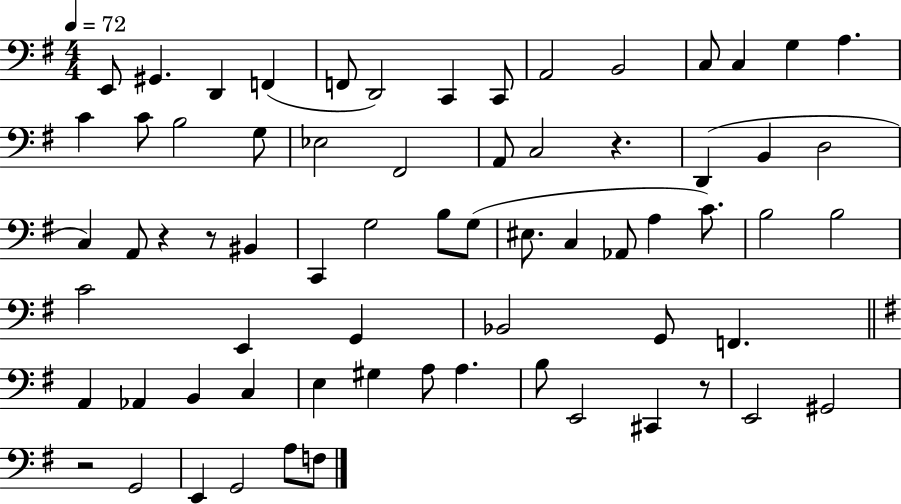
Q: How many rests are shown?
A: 5